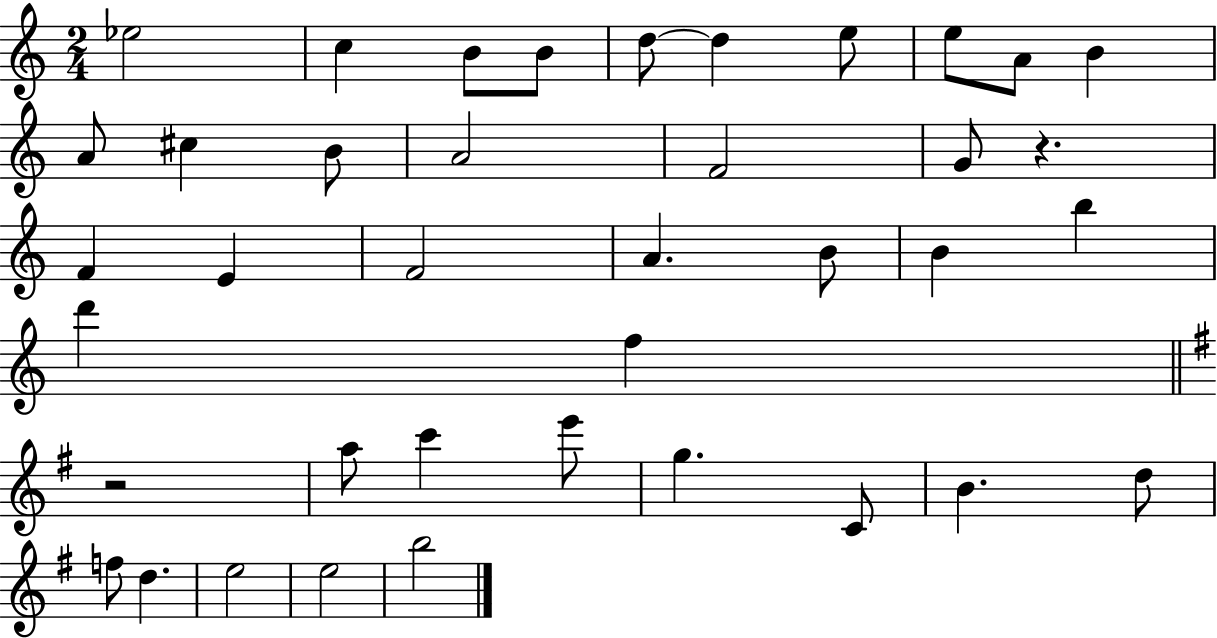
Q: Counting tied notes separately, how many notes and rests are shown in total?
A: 39